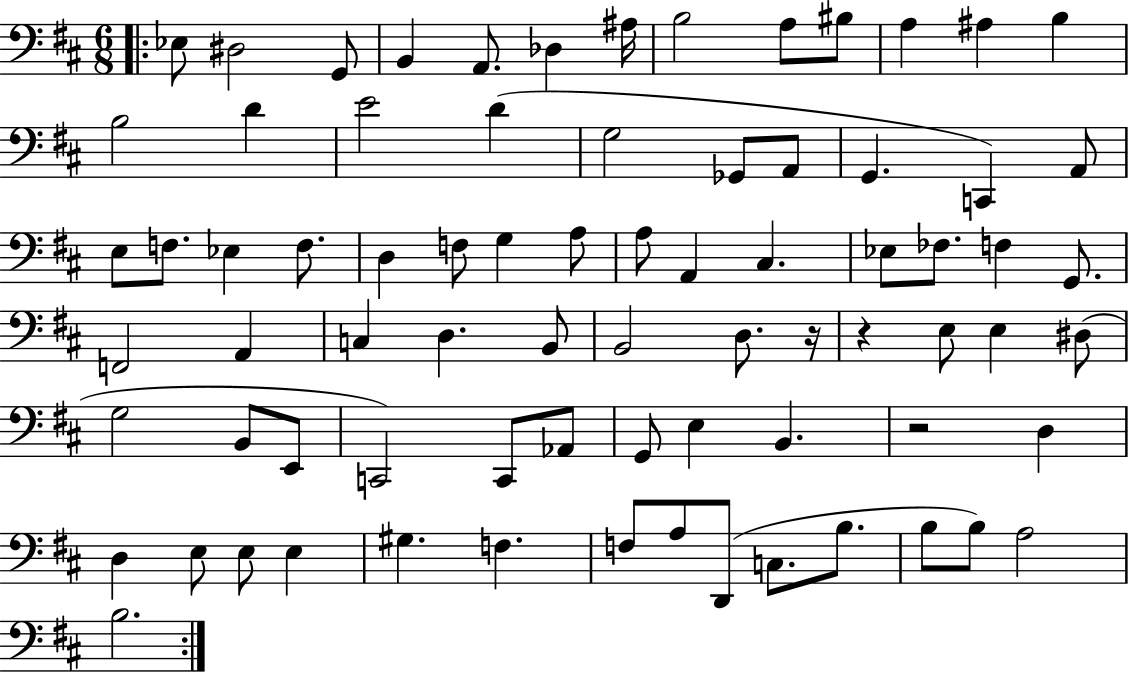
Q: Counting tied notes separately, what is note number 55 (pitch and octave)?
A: G2